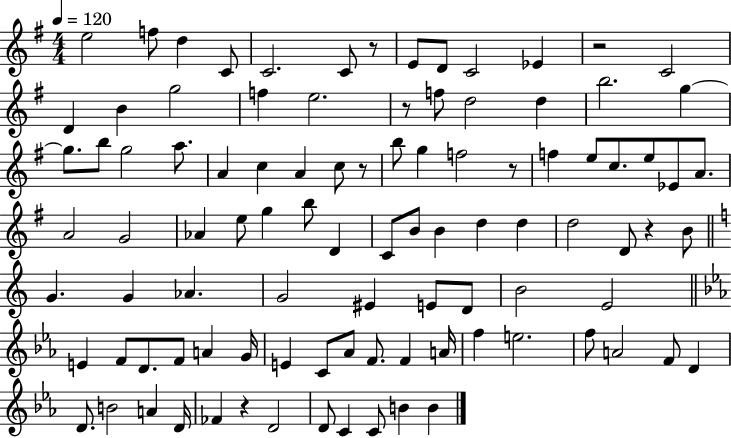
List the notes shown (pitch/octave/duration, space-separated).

E5/h F5/e D5/q C4/e C4/h. C4/e R/e E4/e D4/e C4/h Eb4/q R/h C4/h D4/q B4/q G5/h F5/q E5/h. R/e F5/e D5/h D5/q B5/h. G5/q G5/e. B5/e G5/h A5/e. A4/q C5/q A4/q C5/e R/e B5/e G5/q F5/h R/e F5/q E5/e C5/e. E5/e Eb4/e A4/e. A4/h G4/h Ab4/q E5/e G5/q B5/e D4/q C4/e B4/e B4/q D5/q D5/q D5/h D4/e R/q B4/e G4/q. G4/q Ab4/q. G4/h E#4/q E4/e D4/e B4/h E4/h E4/q F4/e D4/e. F4/e A4/q G4/s E4/q C4/e Ab4/e F4/e. F4/q A4/s F5/q E5/h. F5/e A4/h F4/e D4/q D4/e. B4/h A4/q D4/s Fb4/q R/q D4/h D4/e C4/q C4/e B4/q B4/q